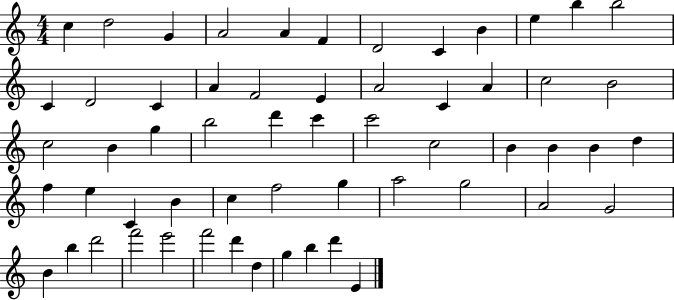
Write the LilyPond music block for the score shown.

{
  \clef treble
  \numericTimeSignature
  \time 4/4
  \key c \major
  c''4 d''2 g'4 | a'2 a'4 f'4 | d'2 c'4 b'4 | e''4 b''4 b''2 | \break c'4 d'2 c'4 | a'4 f'2 e'4 | a'2 c'4 a'4 | c''2 b'2 | \break c''2 b'4 g''4 | b''2 d'''4 c'''4 | c'''2 c''2 | b'4 b'4 b'4 d''4 | \break f''4 e''4 c'4 b'4 | c''4 f''2 g''4 | a''2 g''2 | a'2 g'2 | \break b'4 b''4 d'''2 | f'''2 e'''2 | f'''2 d'''4 d''4 | g''4 b''4 d'''4 e'4 | \break \bar "|."
}